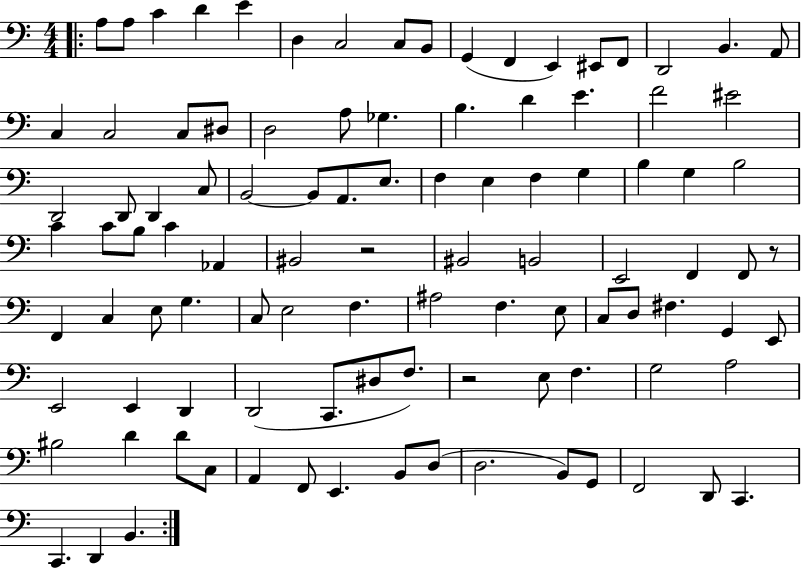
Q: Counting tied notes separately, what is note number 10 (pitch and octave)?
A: G2